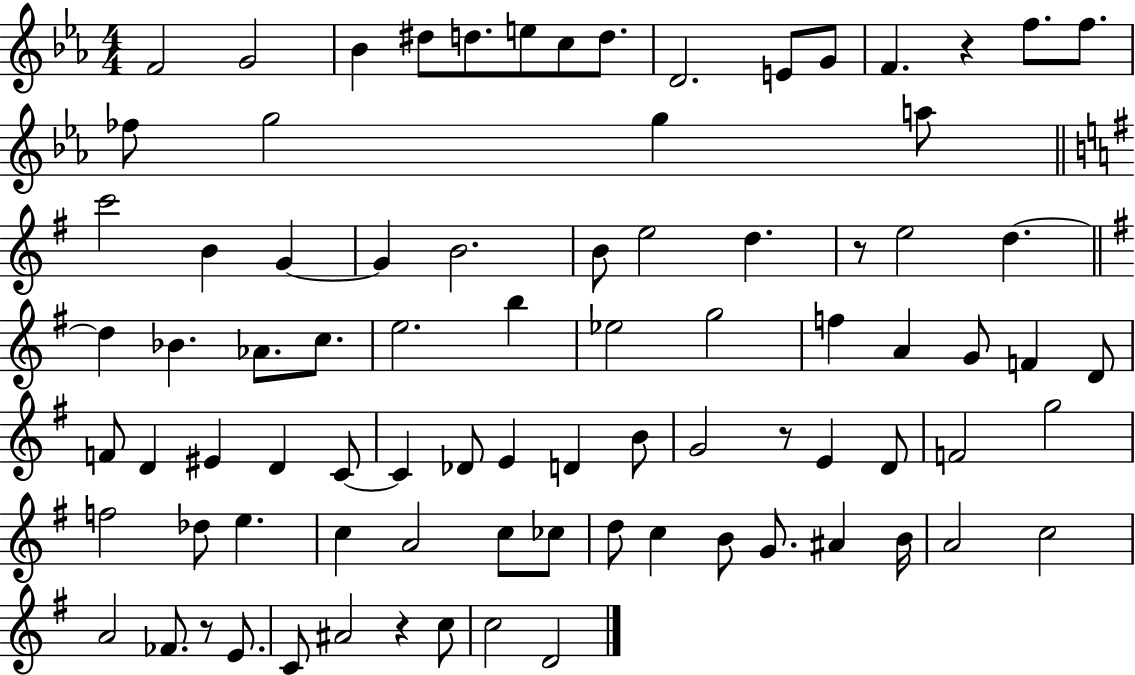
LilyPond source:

{
  \clef treble
  \numericTimeSignature
  \time 4/4
  \key ees \major
  f'2 g'2 | bes'4 dis''8 d''8. e''8 c''8 d''8. | d'2. e'8 g'8 | f'4. r4 f''8. f''8. | \break fes''8 g''2 g''4 a''8 | \bar "||" \break \key g \major c'''2 b'4 g'4~ | g'4 b'2. | b'8 e''2 d''4. | r8 e''2 d''4.~ | \break \bar "||" \break \key g \major d''4 bes'4. aes'8. c''8. | e''2. b''4 | ees''2 g''2 | f''4 a'4 g'8 f'4 d'8 | \break f'8 d'4 eis'4 d'4 c'8~ | c'4 des'8 e'4 d'4 b'8 | g'2 r8 e'4 d'8 | f'2 g''2 | \break f''2 des''8 e''4. | c''4 a'2 c''8 ces''8 | d''8 c''4 b'8 g'8. ais'4 b'16 | a'2 c''2 | \break a'2 fes'8. r8 e'8. | c'8 ais'2 r4 c''8 | c''2 d'2 | \bar "|."
}